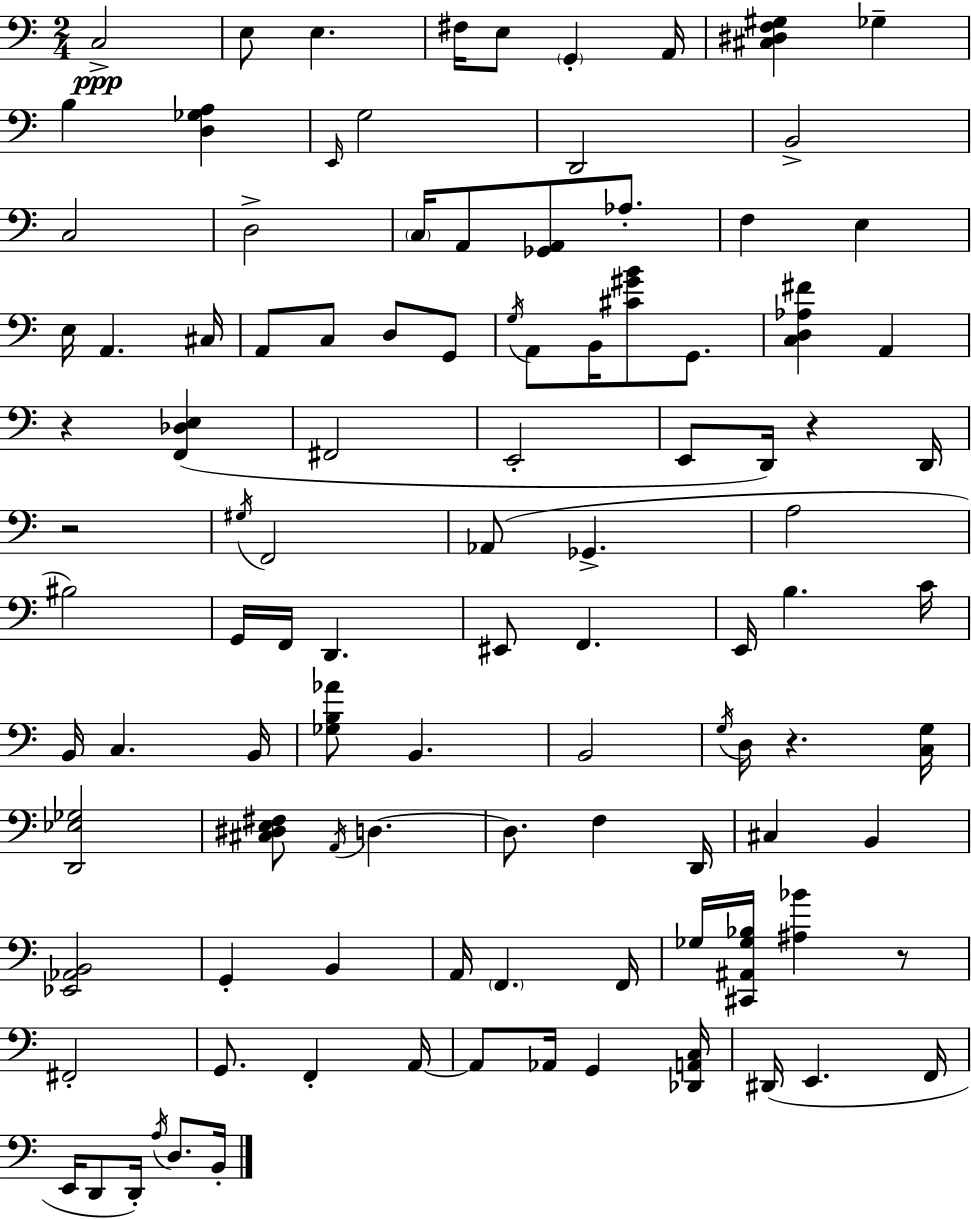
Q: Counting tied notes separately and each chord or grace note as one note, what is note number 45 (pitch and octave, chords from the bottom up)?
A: F2